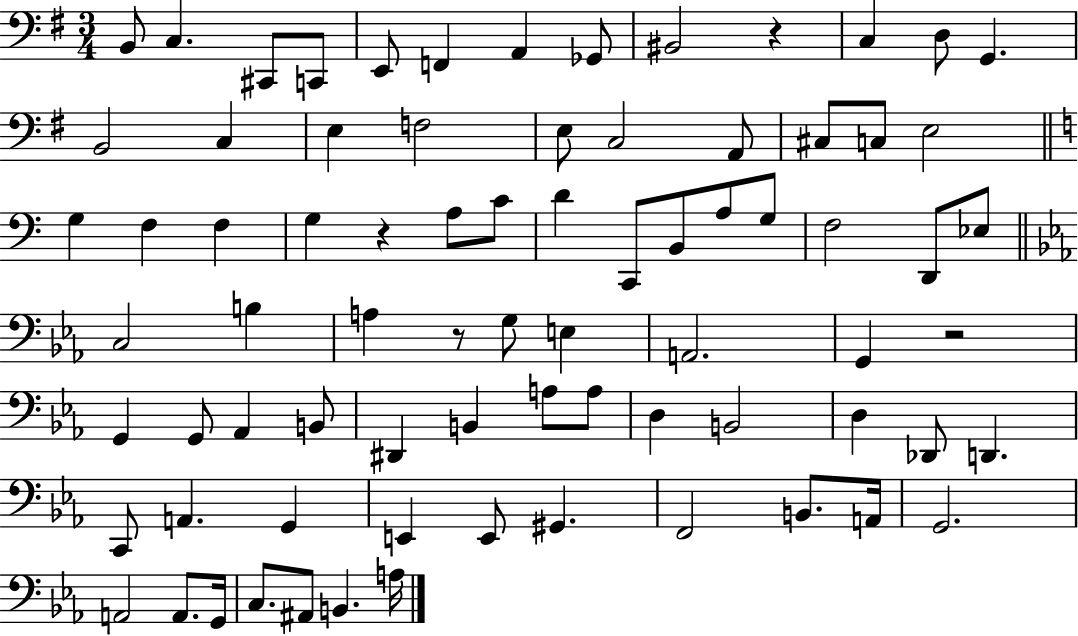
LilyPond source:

{
  \clef bass
  \numericTimeSignature
  \time 3/4
  \key g \major
  b,8 c4. cis,8 c,8 | e,8 f,4 a,4 ges,8 | bis,2 r4 | c4 d8 g,4. | \break b,2 c4 | e4 f2 | e8 c2 a,8 | cis8 c8 e2 | \break \bar "||" \break \key c \major g4 f4 f4 | g4 r4 a8 c'8 | d'4 c,8 b,8 a8 g8 | f2 d,8 ees8 | \break \bar "||" \break \key ees \major c2 b4 | a4 r8 g8 e4 | a,2. | g,4 r2 | \break g,4 g,8 aes,4 b,8 | dis,4 b,4 a8 a8 | d4 b,2 | d4 des,8 d,4. | \break c,8 a,4. g,4 | e,4 e,8 gis,4. | f,2 b,8. a,16 | g,2. | \break a,2 a,8. g,16 | c8. ais,8 b,4. a16 | \bar "|."
}